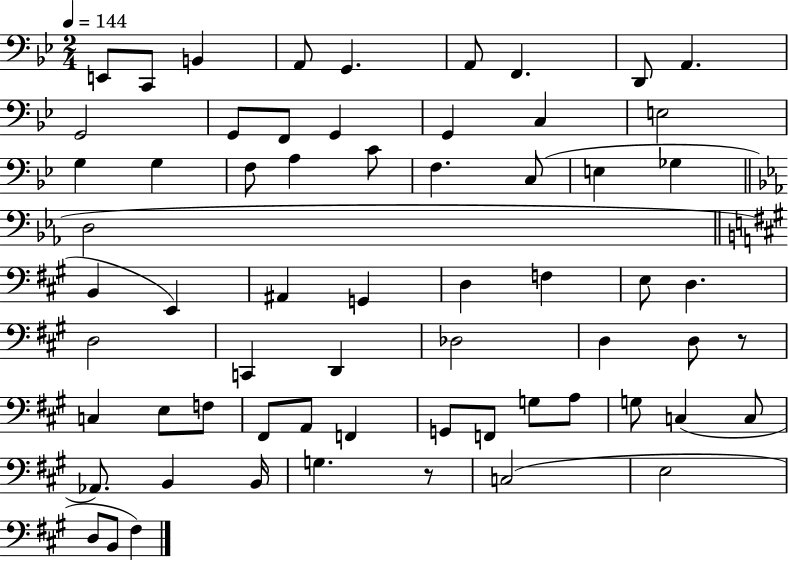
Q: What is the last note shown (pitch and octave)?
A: F#3